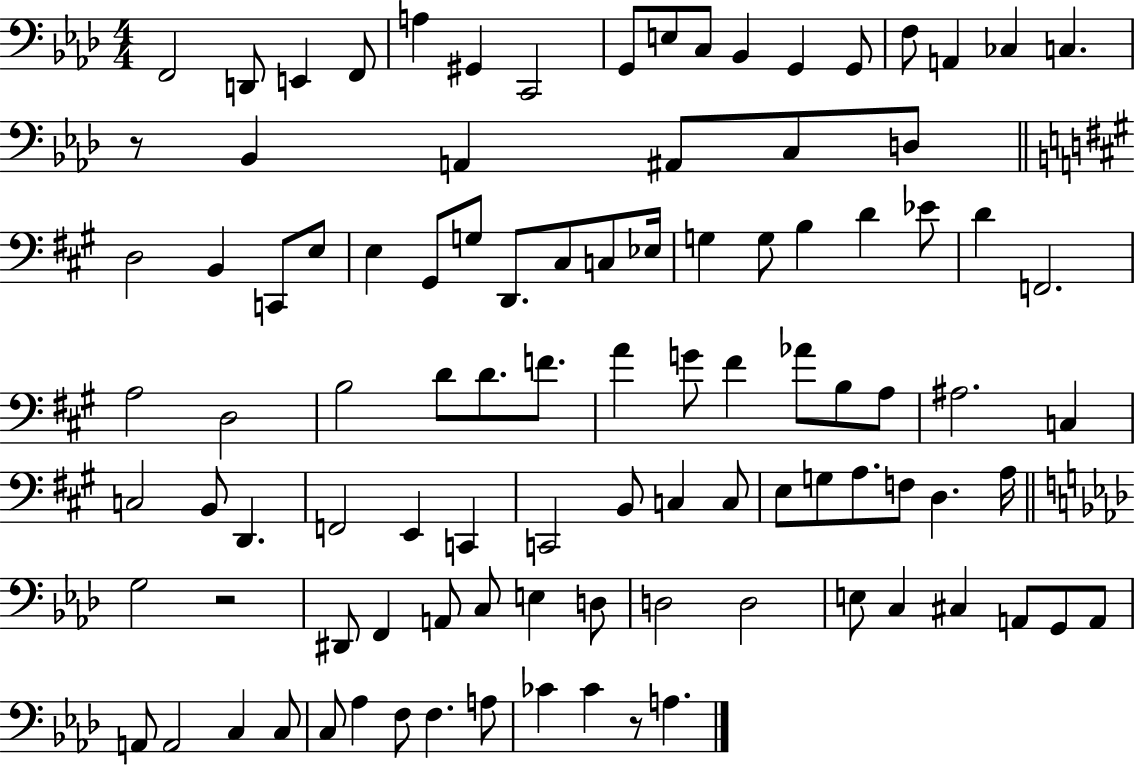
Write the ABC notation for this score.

X:1
T:
M:4/4
L:1/8
K:Ab clef=bass
F,,4 =D,, =E,,2 F,, | =A,2 ^G,,2 C,,4 | G,, =E, C, B,,2 G,,2 G,, | F, =A,,2 _C,2 =C,3 |
z B,,2 =A,,2 ^A,, C, =D, ||
K:A clef=bass
D,4 B,,2 =C,, E, | E,2 G,, =G, D,,3/2 C, =C, _E,/2 | =G,2 =G, B,2 D2 _E | D2 =F,,6 |
A,4 D,4 | B,4 D D3/2 =F3/2 | A2 =G F2 _A B, =A, | ^A,6 =C,2 |
=C,4 B,, D,,3 | =F,,4 E,,2 =C,,2 | =C,,4 B,, =C,2 =C, | E, =G, A,3/2 =F, D,3 A,/2 ||
K:Ab clef=bass
G,4 z4 | ^D,, F,,2 =A,, C, =E,2 =D, | =D,4 =D,4 | =E, C,2 ^C,2 =A,, G,, =A,, |
=A,, =A,,4 C,2 C, | C, A,2 F, F,3 =A, | _C2 _C2 z =A,3 |]